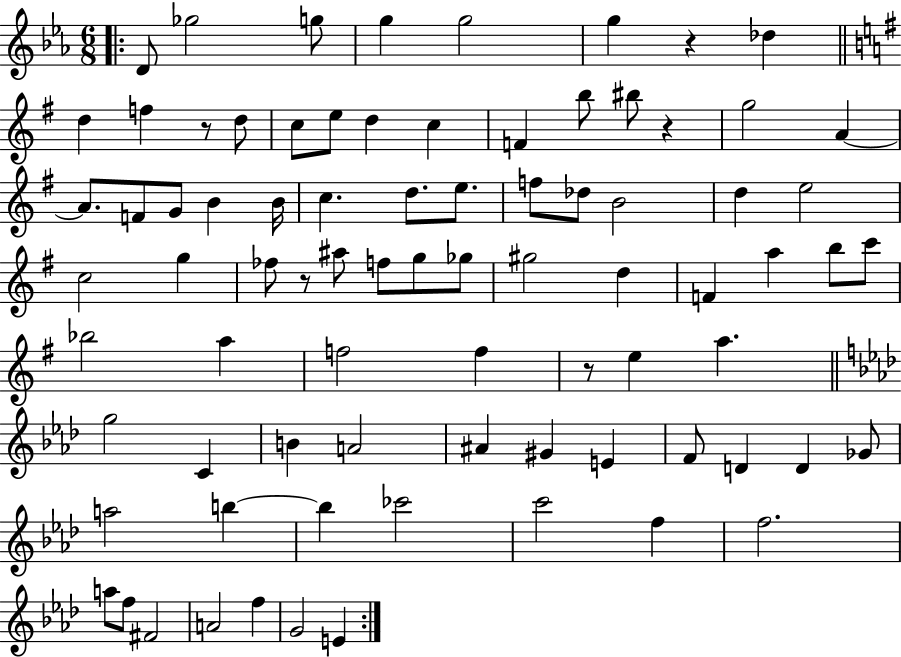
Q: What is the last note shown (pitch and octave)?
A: E4